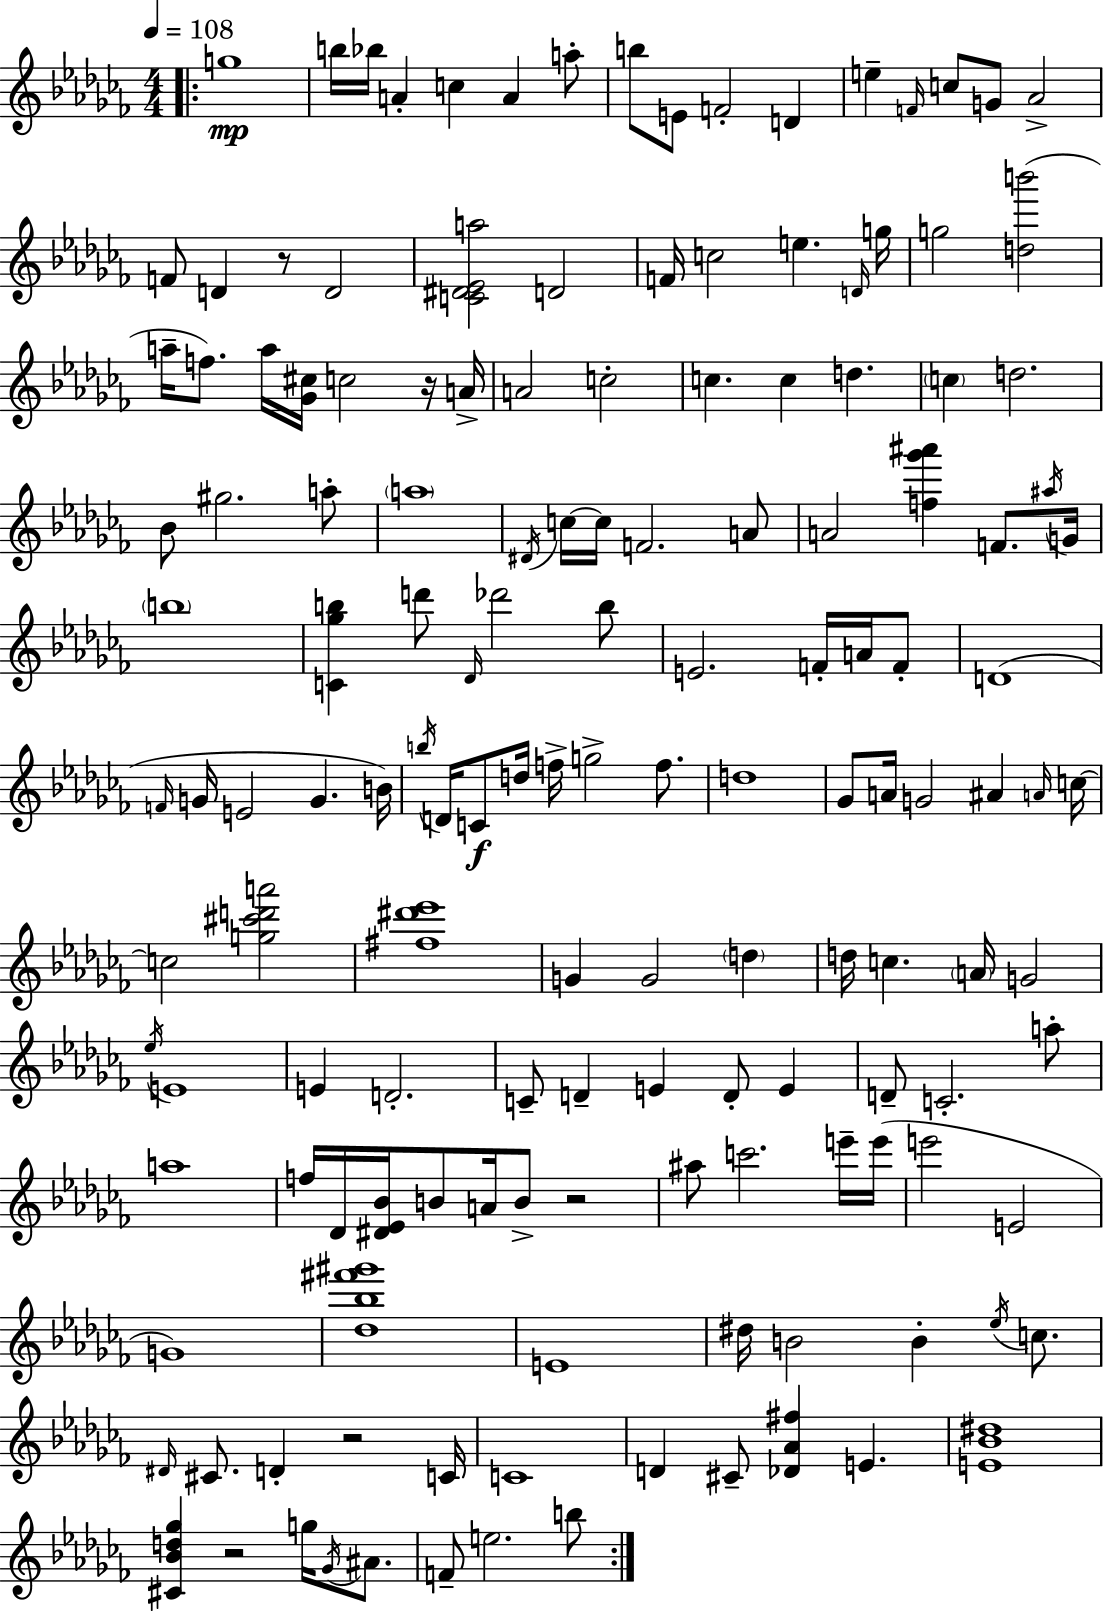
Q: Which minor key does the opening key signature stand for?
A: Ab minor